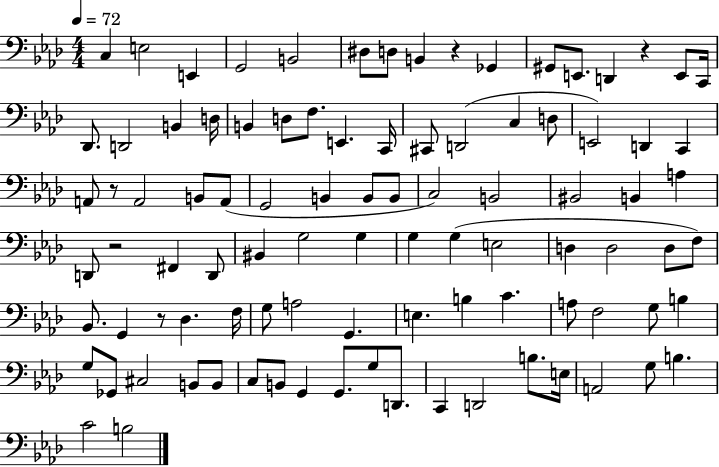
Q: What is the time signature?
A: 4/4